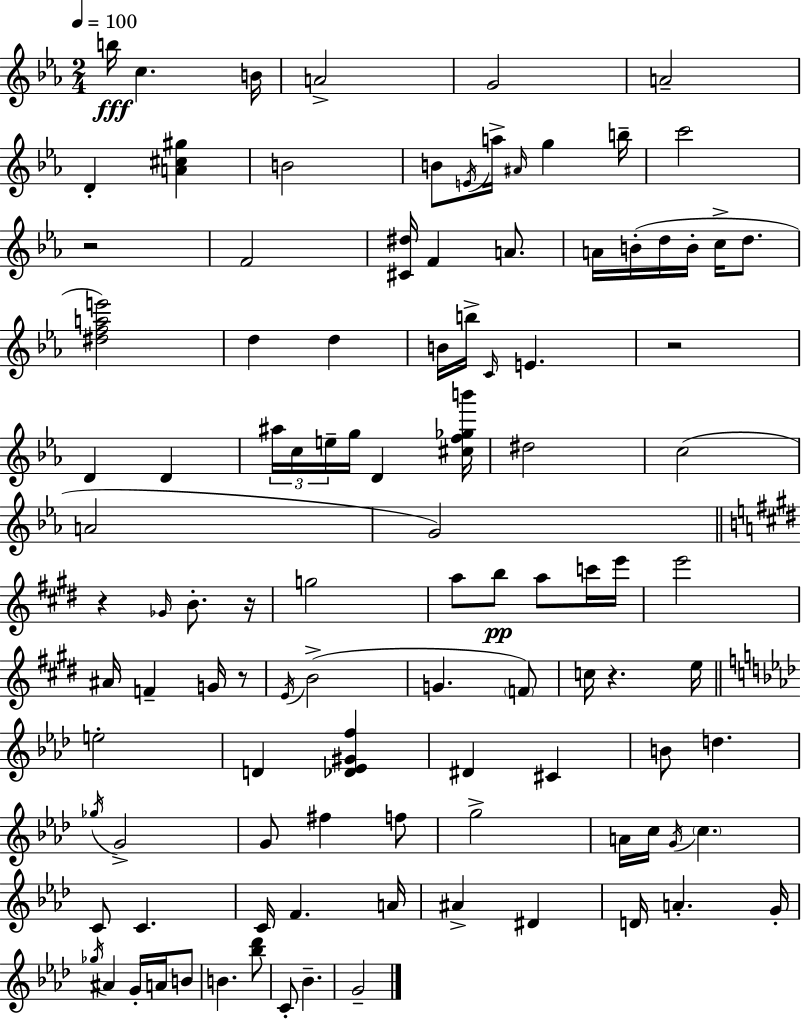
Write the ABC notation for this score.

X:1
T:
M:2/4
L:1/8
Q:1/4=100
K:Cm
!fff!=b/2 c3 =B/2 | !accent!=A4 | G4 | !tenuto!=A4 |
.D2 [=A^c^g]2 | =B4 | =B {/=E/2} !accent!=a/2 {^A/2} g2 !tenuto!=b/2 | c'4 |
z4 | F4 | [^C^d]/2 F2 =A3/2 | =A/2 (.=B/2 d/2 .=B/2 !accent!c/2 d3/2 |
[^df=a=e']4) | d2 d2 | =B/2 !accent!=b/2 {C/2} =E3 | z4 |
D2 D2 | (3^a/2 c/2 !tenuto!=e/2 g/2 D2 [^cf_g=b']/2 | ^d4 | (c4 |
=A4 | G4) ||
K:E
z2 {_G/2} .B3/2 z/2 | =g4 | a !pp!b a =c'/2 e'/2 | e'4 |
^A/2 !tenuto!=F2 =G/2 z | {/E/2} (!accent!B4 | =G3 =F) | =c/2 z3 e/2 ||
K:Ab
.=e4 | =D2 [_DE^Gf]2 | ^D2 ^C2 | =B =d3 |
{/_g/2} !accent!=G4 | G ^f2 =f | !accent!g4 | =A/2 c/2 {/G/2} c3 |
C C3 | C/2 F3 =A/2 | !accent!^A2 ^D2 | =D/2 .=A3 .G/2 |
{/_g/2} ^A2 .=G/2 =A/2 =B | =B3 [_bd'] | .C !tenuto!B3 | !tenuto!G4 |]